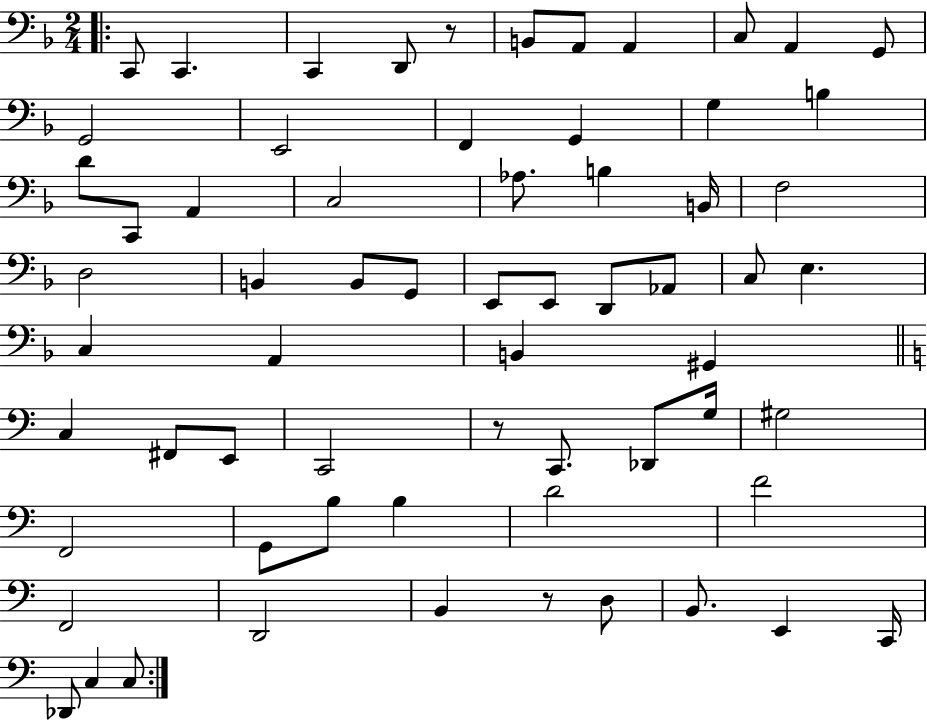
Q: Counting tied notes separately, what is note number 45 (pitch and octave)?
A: G3